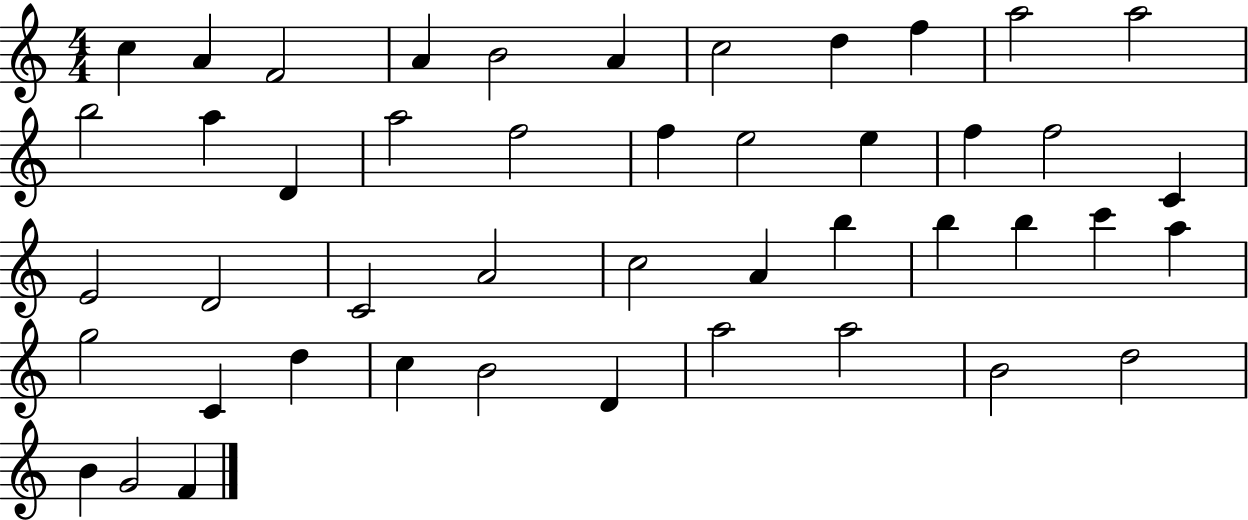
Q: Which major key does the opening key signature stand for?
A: C major